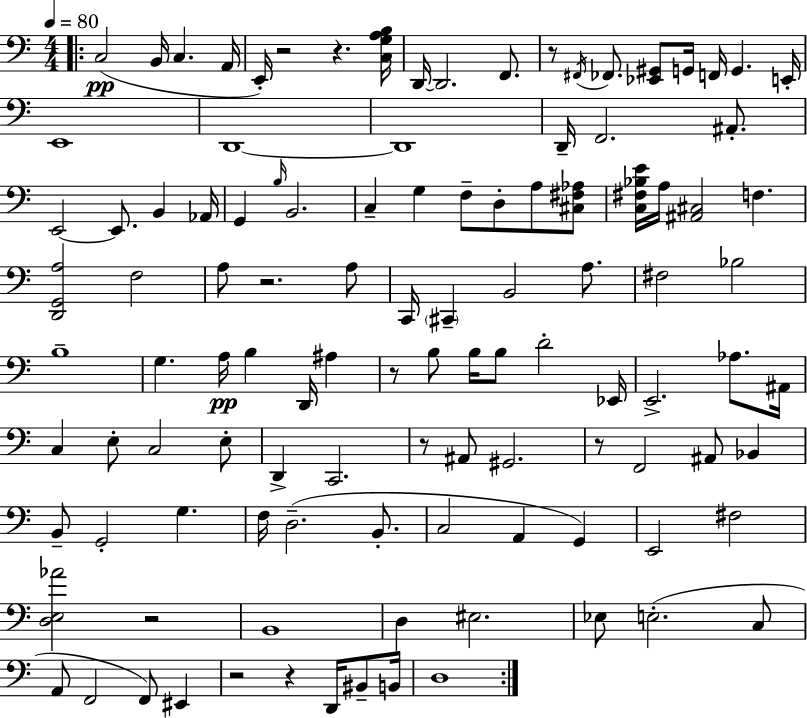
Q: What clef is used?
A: bass